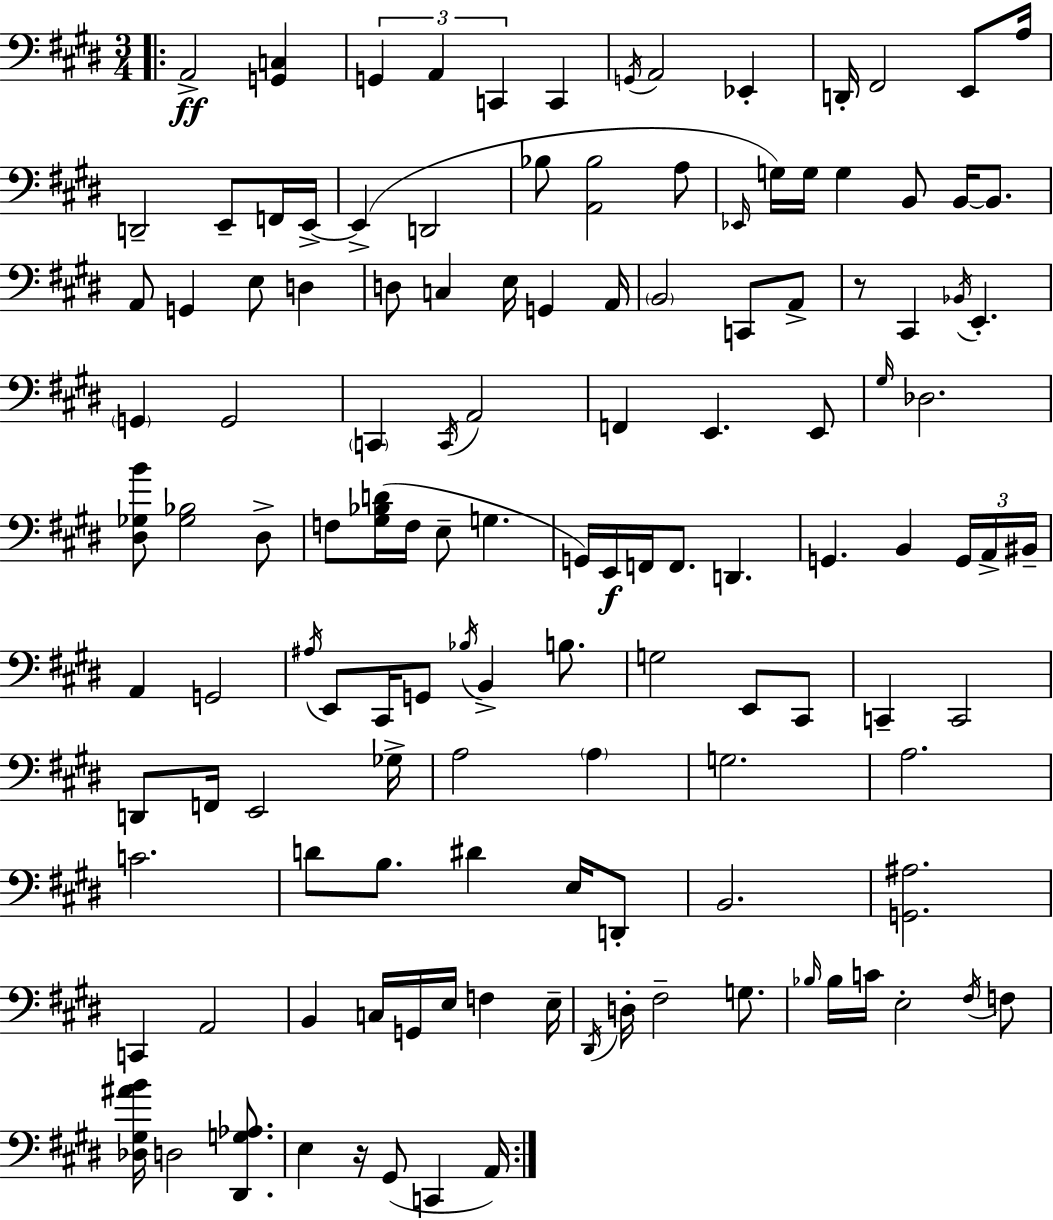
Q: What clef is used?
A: bass